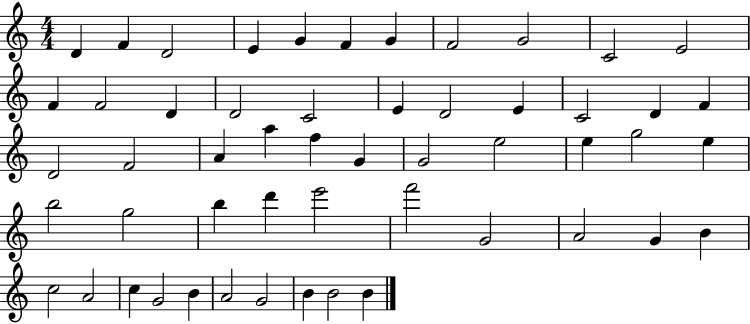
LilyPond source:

{
  \clef treble
  \numericTimeSignature
  \time 4/4
  \key c \major
  d'4 f'4 d'2 | e'4 g'4 f'4 g'4 | f'2 g'2 | c'2 e'2 | \break f'4 f'2 d'4 | d'2 c'2 | e'4 d'2 e'4 | c'2 d'4 f'4 | \break d'2 f'2 | a'4 a''4 f''4 g'4 | g'2 e''2 | e''4 g''2 e''4 | \break b''2 g''2 | b''4 d'''4 e'''2 | f'''2 g'2 | a'2 g'4 b'4 | \break c''2 a'2 | c''4 g'2 b'4 | a'2 g'2 | b'4 b'2 b'4 | \break \bar "|."
}